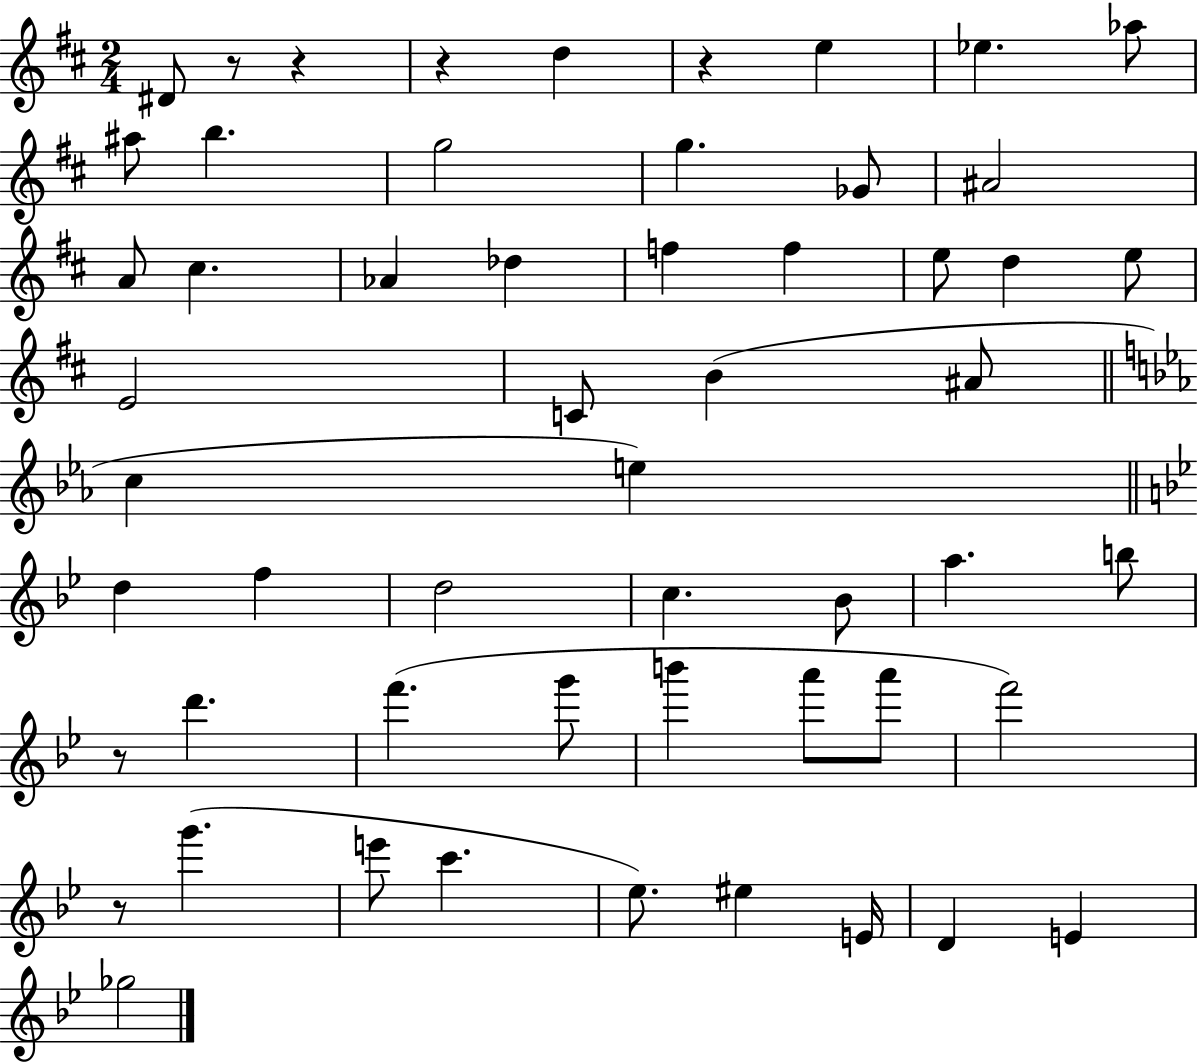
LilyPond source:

{
  \clef treble
  \numericTimeSignature
  \time 2/4
  \key d \major
  dis'8 r8 r4 | r4 d''4 | r4 e''4 | ees''4. aes''8 | \break ais''8 b''4. | g''2 | g''4. ges'8 | ais'2 | \break a'8 cis''4. | aes'4 des''4 | f''4 f''4 | e''8 d''4 e''8 | \break e'2 | c'8 b'4( ais'8 | \bar "||" \break \key ees \major c''4 e''4) | \bar "||" \break \key bes \major d''4 f''4 | d''2 | c''4. bes'8 | a''4. b''8 | \break r8 d'''4. | f'''4.( g'''8 | b'''4 a'''8 a'''8 | f'''2) | \break r8 g'''4.( | e'''8 c'''4. | ees''8.) eis''4 e'16 | d'4 e'4 | \break ges''2 | \bar "|."
}